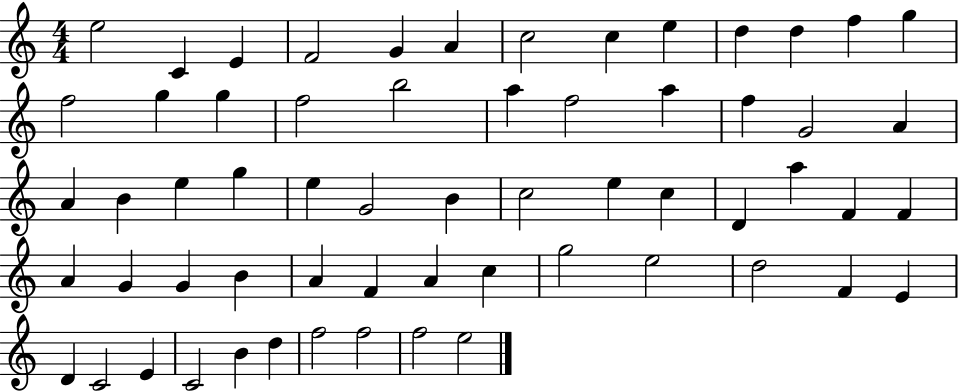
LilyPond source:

{
  \clef treble
  \numericTimeSignature
  \time 4/4
  \key c \major
  e''2 c'4 e'4 | f'2 g'4 a'4 | c''2 c''4 e''4 | d''4 d''4 f''4 g''4 | \break f''2 g''4 g''4 | f''2 b''2 | a''4 f''2 a''4 | f''4 g'2 a'4 | \break a'4 b'4 e''4 g''4 | e''4 g'2 b'4 | c''2 e''4 c''4 | d'4 a''4 f'4 f'4 | \break a'4 g'4 g'4 b'4 | a'4 f'4 a'4 c''4 | g''2 e''2 | d''2 f'4 e'4 | \break d'4 c'2 e'4 | c'2 b'4 d''4 | f''2 f''2 | f''2 e''2 | \break \bar "|."
}